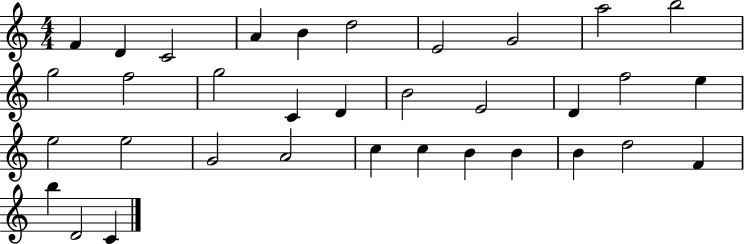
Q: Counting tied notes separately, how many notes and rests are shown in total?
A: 34